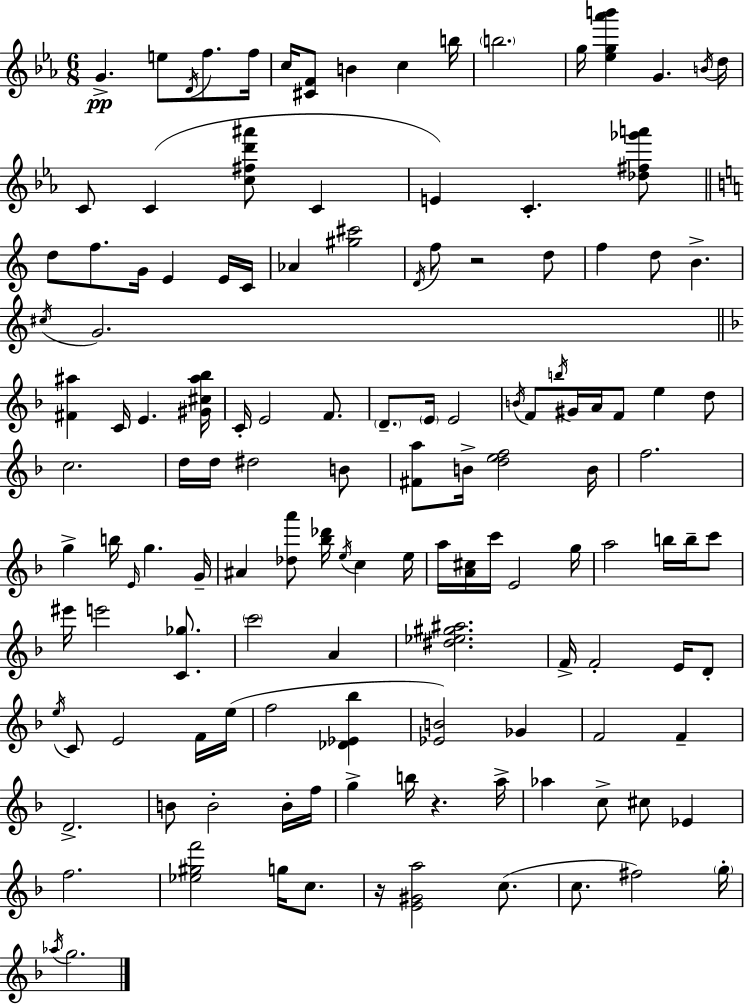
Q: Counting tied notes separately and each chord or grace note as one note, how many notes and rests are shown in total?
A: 134